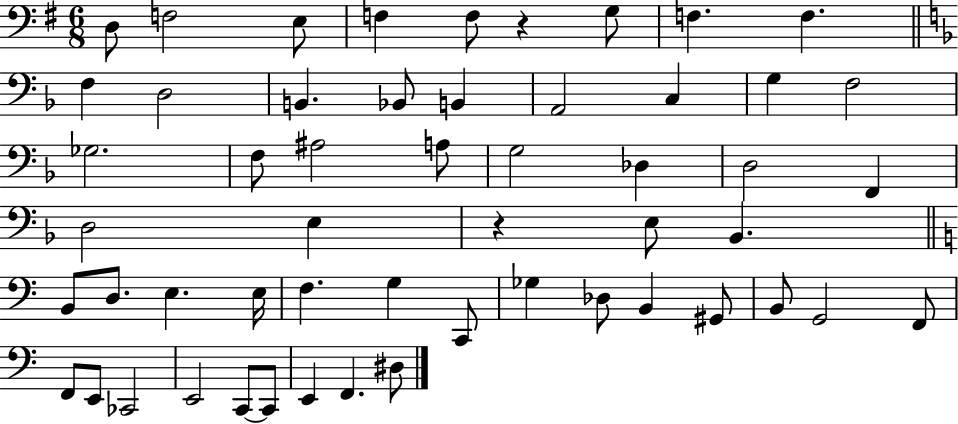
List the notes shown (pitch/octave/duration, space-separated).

D3/e F3/h E3/e F3/q F3/e R/q G3/e F3/q. F3/q. F3/q D3/h B2/q. Bb2/e B2/q A2/h C3/q G3/q F3/h Gb3/h. F3/e A#3/h A3/e G3/h Db3/q D3/h F2/q D3/h E3/q R/q E3/e Bb2/q. B2/e D3/e. E3/q. E3/s F3/q. G3/q C2/e Gb3/q Db3/e B2/q G#2/e B2/e G2/h F2/e F2/e E2/e Cb2/h E2/h C2/e C2/e E2/q F2/q. D#3/e